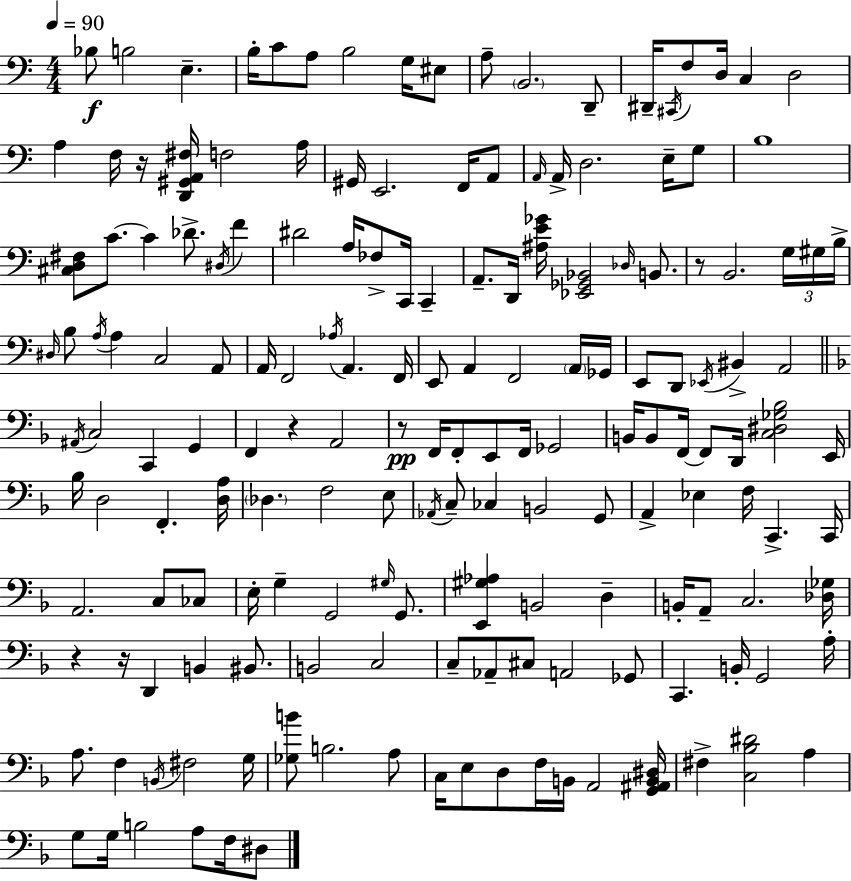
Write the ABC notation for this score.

X:1
T:
M:4/4
L:1/8
Q:1/4=90
K:C clef=bass
!f!_B, =B,4 !tenuto!E,3 | .B,/2 C A, B,4 G,/2 ^E, | !tenuto!A, B,,6 !tenuto!D,, | !tenuto!^D,,/2 {/^C,,/2} F, =D,/2 =C,2 =D,4 |
A,2 F,/2 z/2 [D,,^G,,A,,^F,]/2 =F,4 A,/2 | ^G,,/2 E,,6 F,,/2 A,, | {A,,/2} !accent!A,,/2 D,6 !tenuto!E,/2 G, | B,8 |
[^C,D,^F,] =C3/2- =C2 !accent!_D3/2 {/^D,/2} =F2 | ^D4 A,/2 !accent!_F, C,,/2 !tenuto!C,,2 | !tenuto!A,,3/2 D,,/2 [^A,E_G]/2 [_E,,_G,,_B,,]4 {_D,/2} =B,,3/2 | z B,,6 (3G,/2 ^G,/2 !accent!B,/2 |
{^D,/2} B, {/A,/2} A,2 C,4 A,, | A,,/2 F,,4 {/_A,/2} =A,,3 F,,/2 | E,, A,,2 F,,4 A,,/2 _G,,/2 | E,, D,, {/_E,,/2} !accent!^B,,2 A,,4 ||
K:F clef=bass
{/^A,,/2} C,4 C,,2 G,,2 | F,,2 z2 A,,4 | !pp!z F,,/2 .F,, E,, F,,/2 _G,,4 | =B,,/2 =B,, F,,/2- F,, D,,/2 [C,^D,_G,_B,]4 E,,/2 |
B,/2 D,4 .F,,3 [D,A,]/2 | _D,3 F,4 E, | {/_A,,/2} !tenuto!C, _C,2 =B,,4 G,, | !accent!A,,2 _E,2 F,/2 !accent!C,,3 C,,/2 |
A,,6 C, _C, | .E,/2 !tenuto!G,2 G,,4 {^G,/2} =G,,3/2 | [E,,^G,_A,]2 =B,,4 !tenuto!D,2 | .=B,,/2 !tenuto!A,, C,6 [_D,_G,]/2 |
z2 z/2 D,,2 =B,,2 ^B,,3/2 | =B,,4 C,4 | !tenuto!C, !tenuto!_A,, ^C, =A,,4 _G,, | C,,3 .=B,,/2 G,,4 .A,/2 |
A,3/2 F,2 {/=B,,/2} ^F,4 G,/2 | [_G,=B] =B,6 A, | C,/2 E, D, F,/2 =B,,/2 A,,4 [G,,^A,,=B,,^D,]/2 | !accent!^F,2 [C,B,^D]4 A,2 |
G, G,/2 =B,4 A, F,/2 ^D, |]